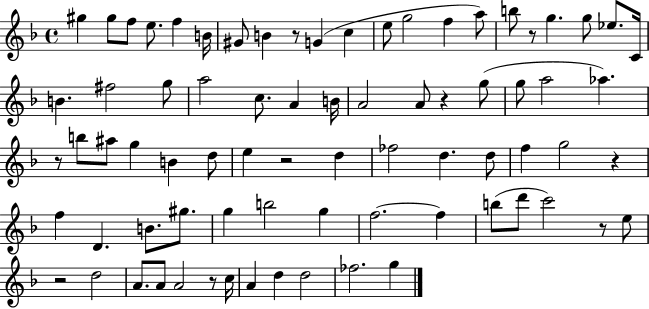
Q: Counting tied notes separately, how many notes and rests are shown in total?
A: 76